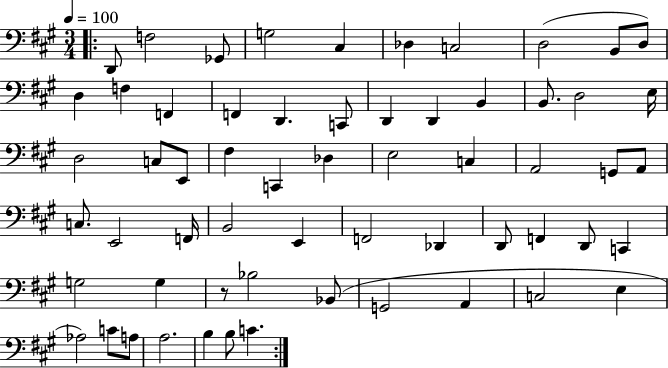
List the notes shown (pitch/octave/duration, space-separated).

D2/e F3/h Gb2/e G3/h C#3/q Db3/q C3/h D3/h B2/e D3/e D3/q F3/q F2/q F2/q D2/q. C2/e D2/q D2/q B2/q B2/e. D3/h E3/s D3/h C3/e E2/e F#3/q C2/q Db3/q E3/h C3/q A2/h G2/e A2/e C3/e. E2/h F2/s B2/h E2/q F2/h Db2/q D2/e F2/q D2/e C2/q G3/h G3/q R/e Bb3/h Bb2/e G2/h A2/q C3/h E3/q Ab3/h C4/e A3/e A3/h. B3/q B3/e C4/q.